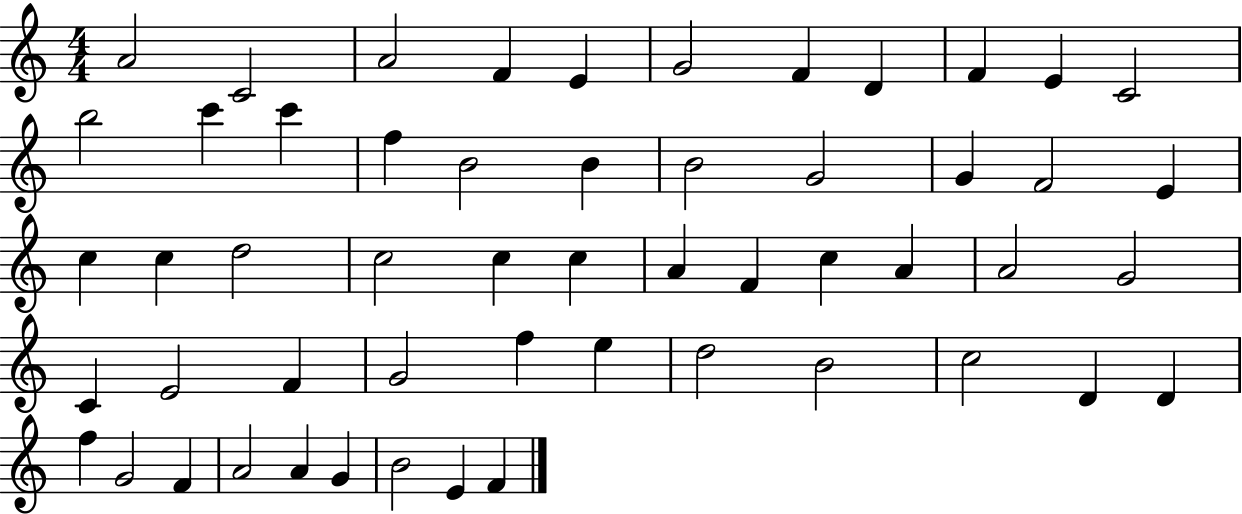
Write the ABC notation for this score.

X:1
T:
M:4/4
L:1/8
K:C
A4 C4 | A4 F2 E2 | G4 F2 D2 | F2 E2 C4 |
b4 c'2 c'2 | f2 B4 B2 | B4 G4 | G2 F4 E2 |
c2 c2 d4 | c4 c2 c2 | A2 F2 c2 A2 | A4 G4 |
C2 E4 F2 | G4 f2 e2 | d4 B4 | c4 D2 D2 |
f2 G4 F2 | A4 A2 G2 | B4 E2 F2 |]